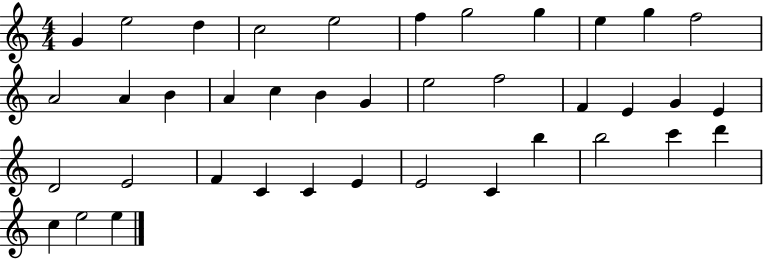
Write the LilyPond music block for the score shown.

{
  \clef treble
  \numericTimeSignature
  \time 4/4
  \key c \major
  g'4 e''2 d''4 | c''2 e''2 | f''4 g''2 g''4 | e''4 g''4 f''2 | \break a'2 a'4 b'4 | a'4 c''4 b'4 g'4 | e''2 f''2 | f'4 e'4 g'4 e'4 | \break d'2 e'2 | f'4 c'4 c'4 e'4 | e'2 c'4 b''4 | b''2 c'''4 d'''4 | \break c''4 e''2 e''4 | \bar "|."
}